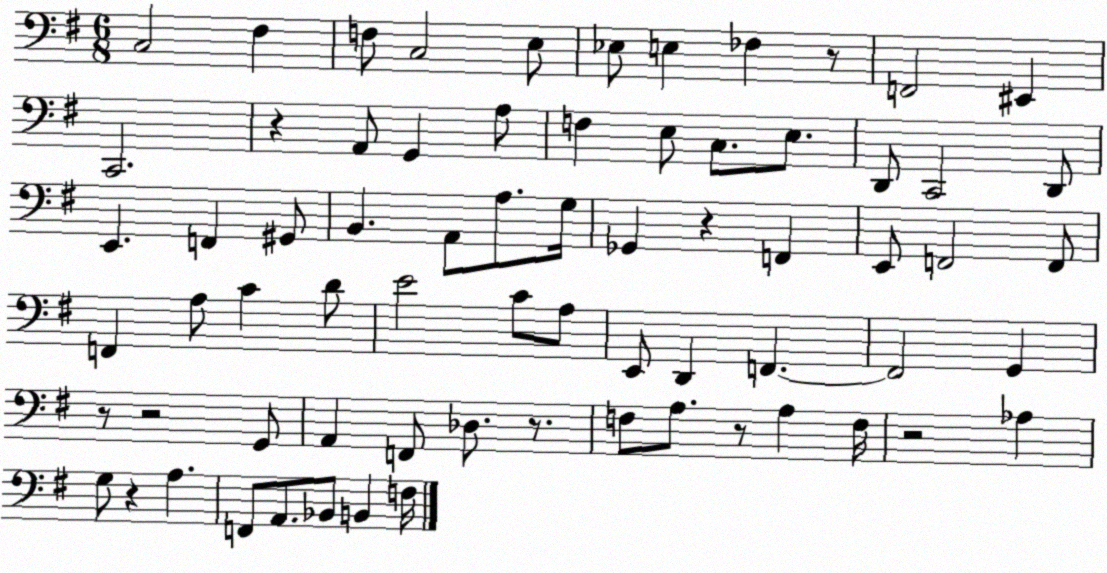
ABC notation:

X:1
T:
M:6/8
L:1/8
K:G clef=bass
C,4 F,2 | =F, C,4 E, | _E, =E,2 _F,2 z | =F,,4 ^E,,2 |
C,,6 | z2 A,, G,,2 A, | =F,2 E, C,3/2 E,3/2 | D,, C,,4 D,, |
E,,3 =F,,2 ^G,, | B,,3 A,, A,3/2 G,/2 | _G,,2 z2 =F,,2 | E,, =F,,4 =F,, |
=F,,2 A, C2 D | E4 C A, | E,, D,,2 =F,,3- | =F,,4 G,,2 |
z z4 G,, | A,,2 =F,, _D,3/2 z3/2 | =F, A,3/2 z A,2 =F,/2 | z4 _A,2 |
G, z2 A,3 | =F,, A,,3/2 _B,, =B,,2 =F,/2 |]